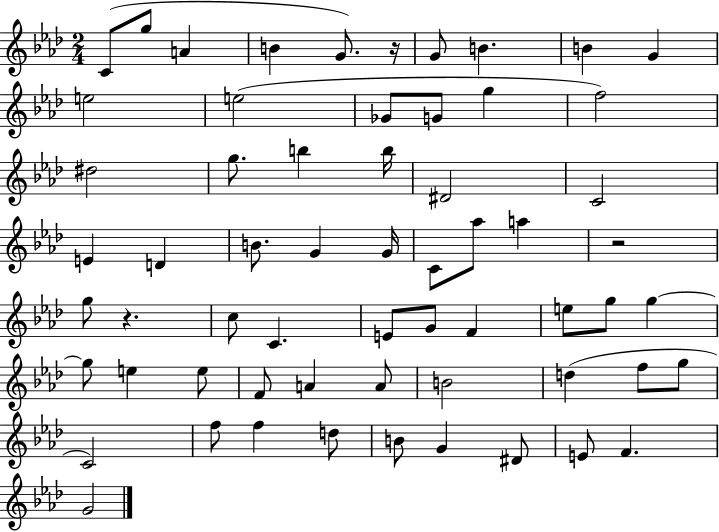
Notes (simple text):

C4/e G5/e A4/q B4/q G4/e. R/s G4/e B4/q. B4/q G4/q E5/h E5/h Gb4/e G4/e G5/q F5/h D#5/h G5/e. B5/q B5/s D#4/h C4/h E4/q D4/q B4/e. G4/q G4/s C4/e Ab5/e A5/q R/h G5/e R/q. C5/e C4/q. E4/e G4/e F4/q E5/e G5/e G5/q G5/e E5/q E5/e F4/e A4/q A4/e B4/h D5/q F5/e G5/e C4/h F5/e F5/q D5/e B4/e G4/q D#4/e E4/e F4/q. G4/h